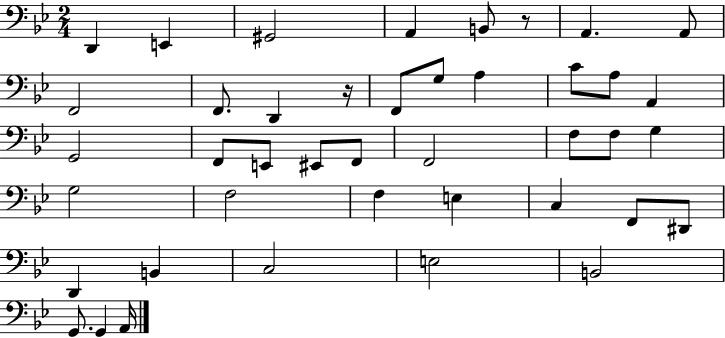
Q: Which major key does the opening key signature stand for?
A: Bb major